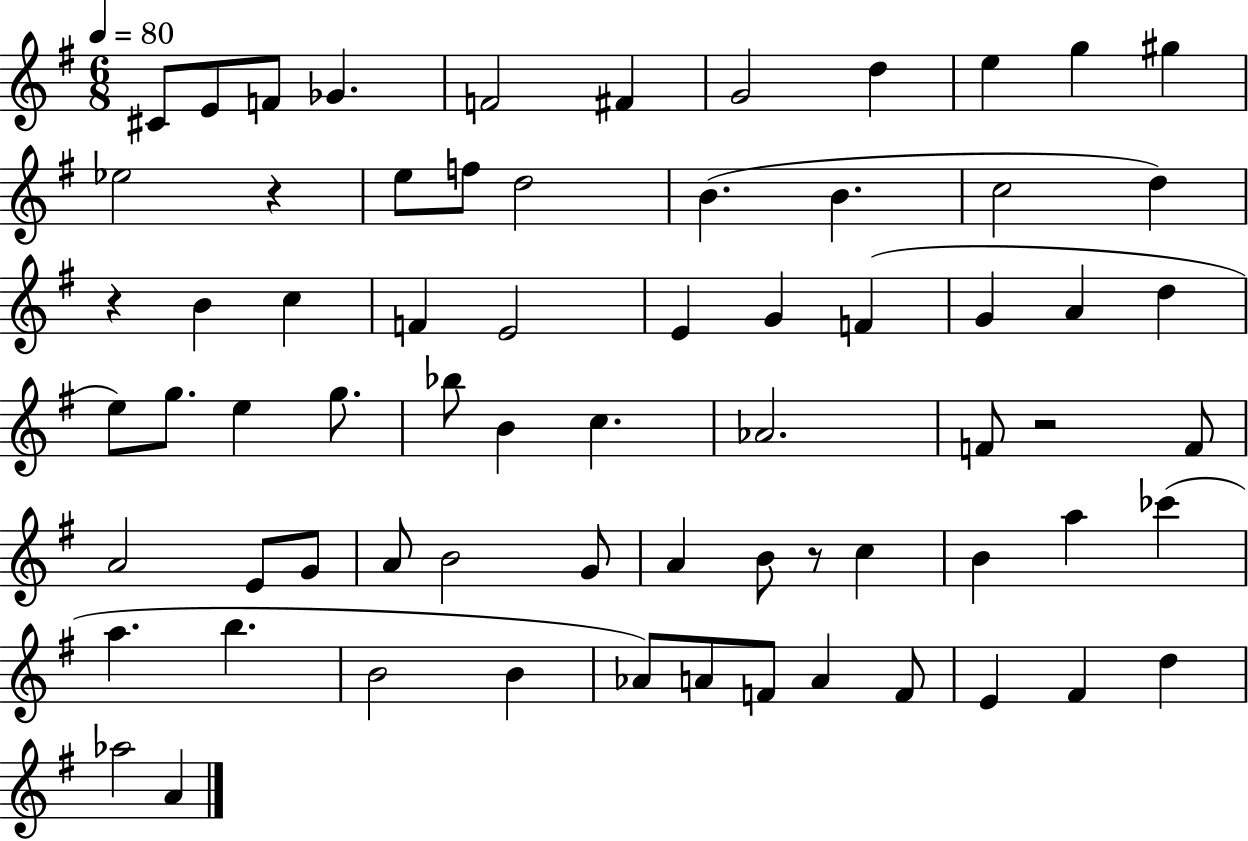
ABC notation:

X:1
T:
M:6/8
L:1/8
Q:1/4=80
K:G
^C E =F _G3 | =F4 ^F2 | G4 d2 | e2 g2 ^g2 |
_e4 z2 | e =f d4 | (B3 B3 | c4 d2) |
z2 B2 c2 | =F2 E4 | E2 G2 (=F2 | G2 A2 d2 |
e) g3/2 e2 g3/2 | _b =B2 c3 | _A6 | =F z4 =F |
A4 E G | A B4 G | A2 B z c2 | B2 a2 (_c'2 |
a3 b3 | B4 B2 | _A) =A =F =A2 =F | E2 F2 d2 |
_a4 =A2 |]